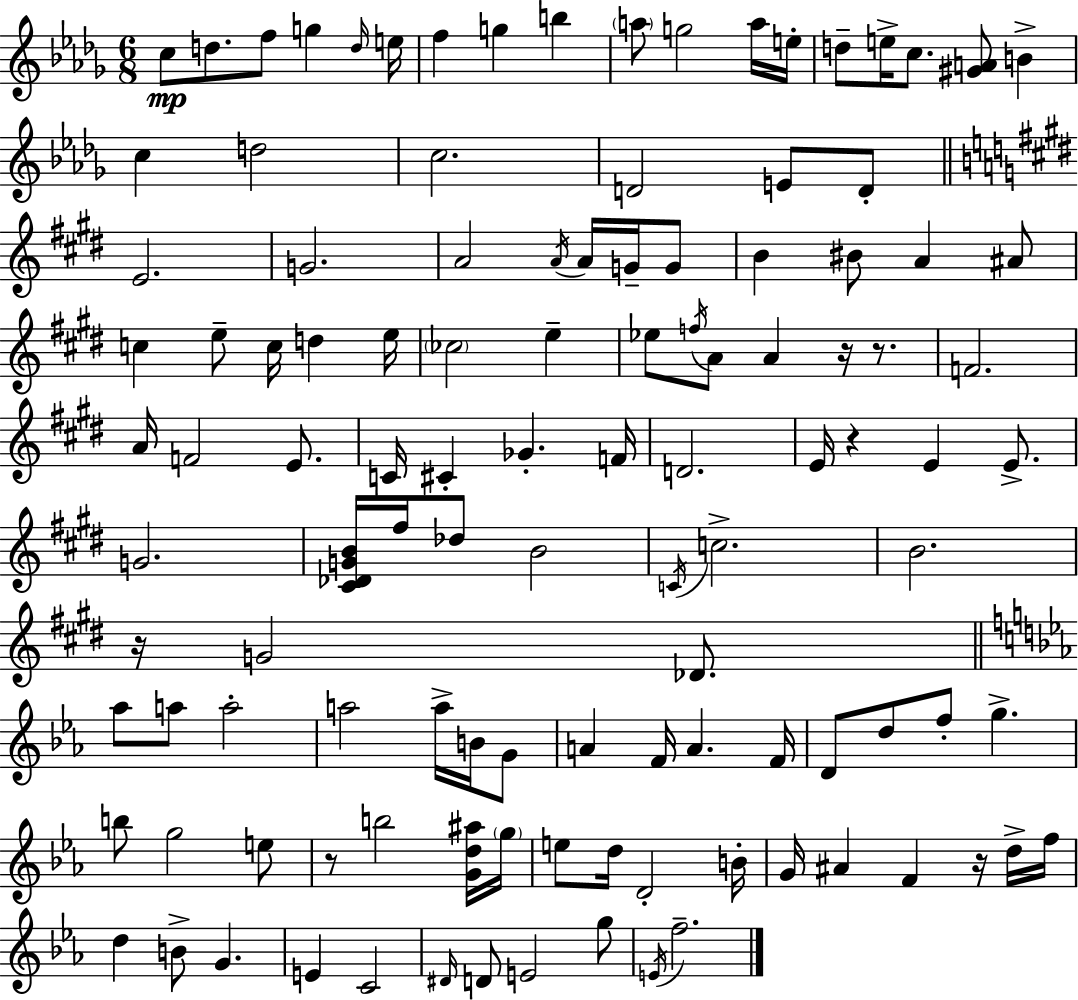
C5/e D5/e. F5/e G5/q {D5/s} E5/s F5/q G5/q B5/q A5/e G5/h A5/s E5/s D5/e E5/s C5/e. [G#4,A4]/e B4/q C5/q D5/h C5/h. D4/h E4/e D4/e E4/h. G4/h. A4/h {A4/s} A4/s G4/s G4/e B4/q B#4/e A4/q A#4/e C5/q E5/e C5/s D5/q E5/s Cb5/h E5/q Eb5/e {F5/s} A4/e A4/q R/s R/e. F4/h. A4/s F4/h E4/e. C4/s C#4/q Gb4/q. F4/s D4/h. E4/s R/q E4/q E4/e. G4/h. [C#4,Db4,G4,B4]/s F#5/s Db5/e B4/h {C4/s} C5/h. B4/h. R/s G4/h Db4/e. Ab5/e A5/e A5/h A5/h A5/s B4/s G4/e A4/q F4/s A4/q. F4/s D4/e D5/e F5/e G5/q. B5/e G5/h E5/e R/e B5/h [G4,D5,A#5]/s G5/s E5/e D5/s D4/h B4/s G4/s A#4/q F4/q R/s D5/s F5/s D5/q B4/e G4/q. E4/q C4/h {D#4/s} D4/e E4/h G5/e {E4/s} F5/h.